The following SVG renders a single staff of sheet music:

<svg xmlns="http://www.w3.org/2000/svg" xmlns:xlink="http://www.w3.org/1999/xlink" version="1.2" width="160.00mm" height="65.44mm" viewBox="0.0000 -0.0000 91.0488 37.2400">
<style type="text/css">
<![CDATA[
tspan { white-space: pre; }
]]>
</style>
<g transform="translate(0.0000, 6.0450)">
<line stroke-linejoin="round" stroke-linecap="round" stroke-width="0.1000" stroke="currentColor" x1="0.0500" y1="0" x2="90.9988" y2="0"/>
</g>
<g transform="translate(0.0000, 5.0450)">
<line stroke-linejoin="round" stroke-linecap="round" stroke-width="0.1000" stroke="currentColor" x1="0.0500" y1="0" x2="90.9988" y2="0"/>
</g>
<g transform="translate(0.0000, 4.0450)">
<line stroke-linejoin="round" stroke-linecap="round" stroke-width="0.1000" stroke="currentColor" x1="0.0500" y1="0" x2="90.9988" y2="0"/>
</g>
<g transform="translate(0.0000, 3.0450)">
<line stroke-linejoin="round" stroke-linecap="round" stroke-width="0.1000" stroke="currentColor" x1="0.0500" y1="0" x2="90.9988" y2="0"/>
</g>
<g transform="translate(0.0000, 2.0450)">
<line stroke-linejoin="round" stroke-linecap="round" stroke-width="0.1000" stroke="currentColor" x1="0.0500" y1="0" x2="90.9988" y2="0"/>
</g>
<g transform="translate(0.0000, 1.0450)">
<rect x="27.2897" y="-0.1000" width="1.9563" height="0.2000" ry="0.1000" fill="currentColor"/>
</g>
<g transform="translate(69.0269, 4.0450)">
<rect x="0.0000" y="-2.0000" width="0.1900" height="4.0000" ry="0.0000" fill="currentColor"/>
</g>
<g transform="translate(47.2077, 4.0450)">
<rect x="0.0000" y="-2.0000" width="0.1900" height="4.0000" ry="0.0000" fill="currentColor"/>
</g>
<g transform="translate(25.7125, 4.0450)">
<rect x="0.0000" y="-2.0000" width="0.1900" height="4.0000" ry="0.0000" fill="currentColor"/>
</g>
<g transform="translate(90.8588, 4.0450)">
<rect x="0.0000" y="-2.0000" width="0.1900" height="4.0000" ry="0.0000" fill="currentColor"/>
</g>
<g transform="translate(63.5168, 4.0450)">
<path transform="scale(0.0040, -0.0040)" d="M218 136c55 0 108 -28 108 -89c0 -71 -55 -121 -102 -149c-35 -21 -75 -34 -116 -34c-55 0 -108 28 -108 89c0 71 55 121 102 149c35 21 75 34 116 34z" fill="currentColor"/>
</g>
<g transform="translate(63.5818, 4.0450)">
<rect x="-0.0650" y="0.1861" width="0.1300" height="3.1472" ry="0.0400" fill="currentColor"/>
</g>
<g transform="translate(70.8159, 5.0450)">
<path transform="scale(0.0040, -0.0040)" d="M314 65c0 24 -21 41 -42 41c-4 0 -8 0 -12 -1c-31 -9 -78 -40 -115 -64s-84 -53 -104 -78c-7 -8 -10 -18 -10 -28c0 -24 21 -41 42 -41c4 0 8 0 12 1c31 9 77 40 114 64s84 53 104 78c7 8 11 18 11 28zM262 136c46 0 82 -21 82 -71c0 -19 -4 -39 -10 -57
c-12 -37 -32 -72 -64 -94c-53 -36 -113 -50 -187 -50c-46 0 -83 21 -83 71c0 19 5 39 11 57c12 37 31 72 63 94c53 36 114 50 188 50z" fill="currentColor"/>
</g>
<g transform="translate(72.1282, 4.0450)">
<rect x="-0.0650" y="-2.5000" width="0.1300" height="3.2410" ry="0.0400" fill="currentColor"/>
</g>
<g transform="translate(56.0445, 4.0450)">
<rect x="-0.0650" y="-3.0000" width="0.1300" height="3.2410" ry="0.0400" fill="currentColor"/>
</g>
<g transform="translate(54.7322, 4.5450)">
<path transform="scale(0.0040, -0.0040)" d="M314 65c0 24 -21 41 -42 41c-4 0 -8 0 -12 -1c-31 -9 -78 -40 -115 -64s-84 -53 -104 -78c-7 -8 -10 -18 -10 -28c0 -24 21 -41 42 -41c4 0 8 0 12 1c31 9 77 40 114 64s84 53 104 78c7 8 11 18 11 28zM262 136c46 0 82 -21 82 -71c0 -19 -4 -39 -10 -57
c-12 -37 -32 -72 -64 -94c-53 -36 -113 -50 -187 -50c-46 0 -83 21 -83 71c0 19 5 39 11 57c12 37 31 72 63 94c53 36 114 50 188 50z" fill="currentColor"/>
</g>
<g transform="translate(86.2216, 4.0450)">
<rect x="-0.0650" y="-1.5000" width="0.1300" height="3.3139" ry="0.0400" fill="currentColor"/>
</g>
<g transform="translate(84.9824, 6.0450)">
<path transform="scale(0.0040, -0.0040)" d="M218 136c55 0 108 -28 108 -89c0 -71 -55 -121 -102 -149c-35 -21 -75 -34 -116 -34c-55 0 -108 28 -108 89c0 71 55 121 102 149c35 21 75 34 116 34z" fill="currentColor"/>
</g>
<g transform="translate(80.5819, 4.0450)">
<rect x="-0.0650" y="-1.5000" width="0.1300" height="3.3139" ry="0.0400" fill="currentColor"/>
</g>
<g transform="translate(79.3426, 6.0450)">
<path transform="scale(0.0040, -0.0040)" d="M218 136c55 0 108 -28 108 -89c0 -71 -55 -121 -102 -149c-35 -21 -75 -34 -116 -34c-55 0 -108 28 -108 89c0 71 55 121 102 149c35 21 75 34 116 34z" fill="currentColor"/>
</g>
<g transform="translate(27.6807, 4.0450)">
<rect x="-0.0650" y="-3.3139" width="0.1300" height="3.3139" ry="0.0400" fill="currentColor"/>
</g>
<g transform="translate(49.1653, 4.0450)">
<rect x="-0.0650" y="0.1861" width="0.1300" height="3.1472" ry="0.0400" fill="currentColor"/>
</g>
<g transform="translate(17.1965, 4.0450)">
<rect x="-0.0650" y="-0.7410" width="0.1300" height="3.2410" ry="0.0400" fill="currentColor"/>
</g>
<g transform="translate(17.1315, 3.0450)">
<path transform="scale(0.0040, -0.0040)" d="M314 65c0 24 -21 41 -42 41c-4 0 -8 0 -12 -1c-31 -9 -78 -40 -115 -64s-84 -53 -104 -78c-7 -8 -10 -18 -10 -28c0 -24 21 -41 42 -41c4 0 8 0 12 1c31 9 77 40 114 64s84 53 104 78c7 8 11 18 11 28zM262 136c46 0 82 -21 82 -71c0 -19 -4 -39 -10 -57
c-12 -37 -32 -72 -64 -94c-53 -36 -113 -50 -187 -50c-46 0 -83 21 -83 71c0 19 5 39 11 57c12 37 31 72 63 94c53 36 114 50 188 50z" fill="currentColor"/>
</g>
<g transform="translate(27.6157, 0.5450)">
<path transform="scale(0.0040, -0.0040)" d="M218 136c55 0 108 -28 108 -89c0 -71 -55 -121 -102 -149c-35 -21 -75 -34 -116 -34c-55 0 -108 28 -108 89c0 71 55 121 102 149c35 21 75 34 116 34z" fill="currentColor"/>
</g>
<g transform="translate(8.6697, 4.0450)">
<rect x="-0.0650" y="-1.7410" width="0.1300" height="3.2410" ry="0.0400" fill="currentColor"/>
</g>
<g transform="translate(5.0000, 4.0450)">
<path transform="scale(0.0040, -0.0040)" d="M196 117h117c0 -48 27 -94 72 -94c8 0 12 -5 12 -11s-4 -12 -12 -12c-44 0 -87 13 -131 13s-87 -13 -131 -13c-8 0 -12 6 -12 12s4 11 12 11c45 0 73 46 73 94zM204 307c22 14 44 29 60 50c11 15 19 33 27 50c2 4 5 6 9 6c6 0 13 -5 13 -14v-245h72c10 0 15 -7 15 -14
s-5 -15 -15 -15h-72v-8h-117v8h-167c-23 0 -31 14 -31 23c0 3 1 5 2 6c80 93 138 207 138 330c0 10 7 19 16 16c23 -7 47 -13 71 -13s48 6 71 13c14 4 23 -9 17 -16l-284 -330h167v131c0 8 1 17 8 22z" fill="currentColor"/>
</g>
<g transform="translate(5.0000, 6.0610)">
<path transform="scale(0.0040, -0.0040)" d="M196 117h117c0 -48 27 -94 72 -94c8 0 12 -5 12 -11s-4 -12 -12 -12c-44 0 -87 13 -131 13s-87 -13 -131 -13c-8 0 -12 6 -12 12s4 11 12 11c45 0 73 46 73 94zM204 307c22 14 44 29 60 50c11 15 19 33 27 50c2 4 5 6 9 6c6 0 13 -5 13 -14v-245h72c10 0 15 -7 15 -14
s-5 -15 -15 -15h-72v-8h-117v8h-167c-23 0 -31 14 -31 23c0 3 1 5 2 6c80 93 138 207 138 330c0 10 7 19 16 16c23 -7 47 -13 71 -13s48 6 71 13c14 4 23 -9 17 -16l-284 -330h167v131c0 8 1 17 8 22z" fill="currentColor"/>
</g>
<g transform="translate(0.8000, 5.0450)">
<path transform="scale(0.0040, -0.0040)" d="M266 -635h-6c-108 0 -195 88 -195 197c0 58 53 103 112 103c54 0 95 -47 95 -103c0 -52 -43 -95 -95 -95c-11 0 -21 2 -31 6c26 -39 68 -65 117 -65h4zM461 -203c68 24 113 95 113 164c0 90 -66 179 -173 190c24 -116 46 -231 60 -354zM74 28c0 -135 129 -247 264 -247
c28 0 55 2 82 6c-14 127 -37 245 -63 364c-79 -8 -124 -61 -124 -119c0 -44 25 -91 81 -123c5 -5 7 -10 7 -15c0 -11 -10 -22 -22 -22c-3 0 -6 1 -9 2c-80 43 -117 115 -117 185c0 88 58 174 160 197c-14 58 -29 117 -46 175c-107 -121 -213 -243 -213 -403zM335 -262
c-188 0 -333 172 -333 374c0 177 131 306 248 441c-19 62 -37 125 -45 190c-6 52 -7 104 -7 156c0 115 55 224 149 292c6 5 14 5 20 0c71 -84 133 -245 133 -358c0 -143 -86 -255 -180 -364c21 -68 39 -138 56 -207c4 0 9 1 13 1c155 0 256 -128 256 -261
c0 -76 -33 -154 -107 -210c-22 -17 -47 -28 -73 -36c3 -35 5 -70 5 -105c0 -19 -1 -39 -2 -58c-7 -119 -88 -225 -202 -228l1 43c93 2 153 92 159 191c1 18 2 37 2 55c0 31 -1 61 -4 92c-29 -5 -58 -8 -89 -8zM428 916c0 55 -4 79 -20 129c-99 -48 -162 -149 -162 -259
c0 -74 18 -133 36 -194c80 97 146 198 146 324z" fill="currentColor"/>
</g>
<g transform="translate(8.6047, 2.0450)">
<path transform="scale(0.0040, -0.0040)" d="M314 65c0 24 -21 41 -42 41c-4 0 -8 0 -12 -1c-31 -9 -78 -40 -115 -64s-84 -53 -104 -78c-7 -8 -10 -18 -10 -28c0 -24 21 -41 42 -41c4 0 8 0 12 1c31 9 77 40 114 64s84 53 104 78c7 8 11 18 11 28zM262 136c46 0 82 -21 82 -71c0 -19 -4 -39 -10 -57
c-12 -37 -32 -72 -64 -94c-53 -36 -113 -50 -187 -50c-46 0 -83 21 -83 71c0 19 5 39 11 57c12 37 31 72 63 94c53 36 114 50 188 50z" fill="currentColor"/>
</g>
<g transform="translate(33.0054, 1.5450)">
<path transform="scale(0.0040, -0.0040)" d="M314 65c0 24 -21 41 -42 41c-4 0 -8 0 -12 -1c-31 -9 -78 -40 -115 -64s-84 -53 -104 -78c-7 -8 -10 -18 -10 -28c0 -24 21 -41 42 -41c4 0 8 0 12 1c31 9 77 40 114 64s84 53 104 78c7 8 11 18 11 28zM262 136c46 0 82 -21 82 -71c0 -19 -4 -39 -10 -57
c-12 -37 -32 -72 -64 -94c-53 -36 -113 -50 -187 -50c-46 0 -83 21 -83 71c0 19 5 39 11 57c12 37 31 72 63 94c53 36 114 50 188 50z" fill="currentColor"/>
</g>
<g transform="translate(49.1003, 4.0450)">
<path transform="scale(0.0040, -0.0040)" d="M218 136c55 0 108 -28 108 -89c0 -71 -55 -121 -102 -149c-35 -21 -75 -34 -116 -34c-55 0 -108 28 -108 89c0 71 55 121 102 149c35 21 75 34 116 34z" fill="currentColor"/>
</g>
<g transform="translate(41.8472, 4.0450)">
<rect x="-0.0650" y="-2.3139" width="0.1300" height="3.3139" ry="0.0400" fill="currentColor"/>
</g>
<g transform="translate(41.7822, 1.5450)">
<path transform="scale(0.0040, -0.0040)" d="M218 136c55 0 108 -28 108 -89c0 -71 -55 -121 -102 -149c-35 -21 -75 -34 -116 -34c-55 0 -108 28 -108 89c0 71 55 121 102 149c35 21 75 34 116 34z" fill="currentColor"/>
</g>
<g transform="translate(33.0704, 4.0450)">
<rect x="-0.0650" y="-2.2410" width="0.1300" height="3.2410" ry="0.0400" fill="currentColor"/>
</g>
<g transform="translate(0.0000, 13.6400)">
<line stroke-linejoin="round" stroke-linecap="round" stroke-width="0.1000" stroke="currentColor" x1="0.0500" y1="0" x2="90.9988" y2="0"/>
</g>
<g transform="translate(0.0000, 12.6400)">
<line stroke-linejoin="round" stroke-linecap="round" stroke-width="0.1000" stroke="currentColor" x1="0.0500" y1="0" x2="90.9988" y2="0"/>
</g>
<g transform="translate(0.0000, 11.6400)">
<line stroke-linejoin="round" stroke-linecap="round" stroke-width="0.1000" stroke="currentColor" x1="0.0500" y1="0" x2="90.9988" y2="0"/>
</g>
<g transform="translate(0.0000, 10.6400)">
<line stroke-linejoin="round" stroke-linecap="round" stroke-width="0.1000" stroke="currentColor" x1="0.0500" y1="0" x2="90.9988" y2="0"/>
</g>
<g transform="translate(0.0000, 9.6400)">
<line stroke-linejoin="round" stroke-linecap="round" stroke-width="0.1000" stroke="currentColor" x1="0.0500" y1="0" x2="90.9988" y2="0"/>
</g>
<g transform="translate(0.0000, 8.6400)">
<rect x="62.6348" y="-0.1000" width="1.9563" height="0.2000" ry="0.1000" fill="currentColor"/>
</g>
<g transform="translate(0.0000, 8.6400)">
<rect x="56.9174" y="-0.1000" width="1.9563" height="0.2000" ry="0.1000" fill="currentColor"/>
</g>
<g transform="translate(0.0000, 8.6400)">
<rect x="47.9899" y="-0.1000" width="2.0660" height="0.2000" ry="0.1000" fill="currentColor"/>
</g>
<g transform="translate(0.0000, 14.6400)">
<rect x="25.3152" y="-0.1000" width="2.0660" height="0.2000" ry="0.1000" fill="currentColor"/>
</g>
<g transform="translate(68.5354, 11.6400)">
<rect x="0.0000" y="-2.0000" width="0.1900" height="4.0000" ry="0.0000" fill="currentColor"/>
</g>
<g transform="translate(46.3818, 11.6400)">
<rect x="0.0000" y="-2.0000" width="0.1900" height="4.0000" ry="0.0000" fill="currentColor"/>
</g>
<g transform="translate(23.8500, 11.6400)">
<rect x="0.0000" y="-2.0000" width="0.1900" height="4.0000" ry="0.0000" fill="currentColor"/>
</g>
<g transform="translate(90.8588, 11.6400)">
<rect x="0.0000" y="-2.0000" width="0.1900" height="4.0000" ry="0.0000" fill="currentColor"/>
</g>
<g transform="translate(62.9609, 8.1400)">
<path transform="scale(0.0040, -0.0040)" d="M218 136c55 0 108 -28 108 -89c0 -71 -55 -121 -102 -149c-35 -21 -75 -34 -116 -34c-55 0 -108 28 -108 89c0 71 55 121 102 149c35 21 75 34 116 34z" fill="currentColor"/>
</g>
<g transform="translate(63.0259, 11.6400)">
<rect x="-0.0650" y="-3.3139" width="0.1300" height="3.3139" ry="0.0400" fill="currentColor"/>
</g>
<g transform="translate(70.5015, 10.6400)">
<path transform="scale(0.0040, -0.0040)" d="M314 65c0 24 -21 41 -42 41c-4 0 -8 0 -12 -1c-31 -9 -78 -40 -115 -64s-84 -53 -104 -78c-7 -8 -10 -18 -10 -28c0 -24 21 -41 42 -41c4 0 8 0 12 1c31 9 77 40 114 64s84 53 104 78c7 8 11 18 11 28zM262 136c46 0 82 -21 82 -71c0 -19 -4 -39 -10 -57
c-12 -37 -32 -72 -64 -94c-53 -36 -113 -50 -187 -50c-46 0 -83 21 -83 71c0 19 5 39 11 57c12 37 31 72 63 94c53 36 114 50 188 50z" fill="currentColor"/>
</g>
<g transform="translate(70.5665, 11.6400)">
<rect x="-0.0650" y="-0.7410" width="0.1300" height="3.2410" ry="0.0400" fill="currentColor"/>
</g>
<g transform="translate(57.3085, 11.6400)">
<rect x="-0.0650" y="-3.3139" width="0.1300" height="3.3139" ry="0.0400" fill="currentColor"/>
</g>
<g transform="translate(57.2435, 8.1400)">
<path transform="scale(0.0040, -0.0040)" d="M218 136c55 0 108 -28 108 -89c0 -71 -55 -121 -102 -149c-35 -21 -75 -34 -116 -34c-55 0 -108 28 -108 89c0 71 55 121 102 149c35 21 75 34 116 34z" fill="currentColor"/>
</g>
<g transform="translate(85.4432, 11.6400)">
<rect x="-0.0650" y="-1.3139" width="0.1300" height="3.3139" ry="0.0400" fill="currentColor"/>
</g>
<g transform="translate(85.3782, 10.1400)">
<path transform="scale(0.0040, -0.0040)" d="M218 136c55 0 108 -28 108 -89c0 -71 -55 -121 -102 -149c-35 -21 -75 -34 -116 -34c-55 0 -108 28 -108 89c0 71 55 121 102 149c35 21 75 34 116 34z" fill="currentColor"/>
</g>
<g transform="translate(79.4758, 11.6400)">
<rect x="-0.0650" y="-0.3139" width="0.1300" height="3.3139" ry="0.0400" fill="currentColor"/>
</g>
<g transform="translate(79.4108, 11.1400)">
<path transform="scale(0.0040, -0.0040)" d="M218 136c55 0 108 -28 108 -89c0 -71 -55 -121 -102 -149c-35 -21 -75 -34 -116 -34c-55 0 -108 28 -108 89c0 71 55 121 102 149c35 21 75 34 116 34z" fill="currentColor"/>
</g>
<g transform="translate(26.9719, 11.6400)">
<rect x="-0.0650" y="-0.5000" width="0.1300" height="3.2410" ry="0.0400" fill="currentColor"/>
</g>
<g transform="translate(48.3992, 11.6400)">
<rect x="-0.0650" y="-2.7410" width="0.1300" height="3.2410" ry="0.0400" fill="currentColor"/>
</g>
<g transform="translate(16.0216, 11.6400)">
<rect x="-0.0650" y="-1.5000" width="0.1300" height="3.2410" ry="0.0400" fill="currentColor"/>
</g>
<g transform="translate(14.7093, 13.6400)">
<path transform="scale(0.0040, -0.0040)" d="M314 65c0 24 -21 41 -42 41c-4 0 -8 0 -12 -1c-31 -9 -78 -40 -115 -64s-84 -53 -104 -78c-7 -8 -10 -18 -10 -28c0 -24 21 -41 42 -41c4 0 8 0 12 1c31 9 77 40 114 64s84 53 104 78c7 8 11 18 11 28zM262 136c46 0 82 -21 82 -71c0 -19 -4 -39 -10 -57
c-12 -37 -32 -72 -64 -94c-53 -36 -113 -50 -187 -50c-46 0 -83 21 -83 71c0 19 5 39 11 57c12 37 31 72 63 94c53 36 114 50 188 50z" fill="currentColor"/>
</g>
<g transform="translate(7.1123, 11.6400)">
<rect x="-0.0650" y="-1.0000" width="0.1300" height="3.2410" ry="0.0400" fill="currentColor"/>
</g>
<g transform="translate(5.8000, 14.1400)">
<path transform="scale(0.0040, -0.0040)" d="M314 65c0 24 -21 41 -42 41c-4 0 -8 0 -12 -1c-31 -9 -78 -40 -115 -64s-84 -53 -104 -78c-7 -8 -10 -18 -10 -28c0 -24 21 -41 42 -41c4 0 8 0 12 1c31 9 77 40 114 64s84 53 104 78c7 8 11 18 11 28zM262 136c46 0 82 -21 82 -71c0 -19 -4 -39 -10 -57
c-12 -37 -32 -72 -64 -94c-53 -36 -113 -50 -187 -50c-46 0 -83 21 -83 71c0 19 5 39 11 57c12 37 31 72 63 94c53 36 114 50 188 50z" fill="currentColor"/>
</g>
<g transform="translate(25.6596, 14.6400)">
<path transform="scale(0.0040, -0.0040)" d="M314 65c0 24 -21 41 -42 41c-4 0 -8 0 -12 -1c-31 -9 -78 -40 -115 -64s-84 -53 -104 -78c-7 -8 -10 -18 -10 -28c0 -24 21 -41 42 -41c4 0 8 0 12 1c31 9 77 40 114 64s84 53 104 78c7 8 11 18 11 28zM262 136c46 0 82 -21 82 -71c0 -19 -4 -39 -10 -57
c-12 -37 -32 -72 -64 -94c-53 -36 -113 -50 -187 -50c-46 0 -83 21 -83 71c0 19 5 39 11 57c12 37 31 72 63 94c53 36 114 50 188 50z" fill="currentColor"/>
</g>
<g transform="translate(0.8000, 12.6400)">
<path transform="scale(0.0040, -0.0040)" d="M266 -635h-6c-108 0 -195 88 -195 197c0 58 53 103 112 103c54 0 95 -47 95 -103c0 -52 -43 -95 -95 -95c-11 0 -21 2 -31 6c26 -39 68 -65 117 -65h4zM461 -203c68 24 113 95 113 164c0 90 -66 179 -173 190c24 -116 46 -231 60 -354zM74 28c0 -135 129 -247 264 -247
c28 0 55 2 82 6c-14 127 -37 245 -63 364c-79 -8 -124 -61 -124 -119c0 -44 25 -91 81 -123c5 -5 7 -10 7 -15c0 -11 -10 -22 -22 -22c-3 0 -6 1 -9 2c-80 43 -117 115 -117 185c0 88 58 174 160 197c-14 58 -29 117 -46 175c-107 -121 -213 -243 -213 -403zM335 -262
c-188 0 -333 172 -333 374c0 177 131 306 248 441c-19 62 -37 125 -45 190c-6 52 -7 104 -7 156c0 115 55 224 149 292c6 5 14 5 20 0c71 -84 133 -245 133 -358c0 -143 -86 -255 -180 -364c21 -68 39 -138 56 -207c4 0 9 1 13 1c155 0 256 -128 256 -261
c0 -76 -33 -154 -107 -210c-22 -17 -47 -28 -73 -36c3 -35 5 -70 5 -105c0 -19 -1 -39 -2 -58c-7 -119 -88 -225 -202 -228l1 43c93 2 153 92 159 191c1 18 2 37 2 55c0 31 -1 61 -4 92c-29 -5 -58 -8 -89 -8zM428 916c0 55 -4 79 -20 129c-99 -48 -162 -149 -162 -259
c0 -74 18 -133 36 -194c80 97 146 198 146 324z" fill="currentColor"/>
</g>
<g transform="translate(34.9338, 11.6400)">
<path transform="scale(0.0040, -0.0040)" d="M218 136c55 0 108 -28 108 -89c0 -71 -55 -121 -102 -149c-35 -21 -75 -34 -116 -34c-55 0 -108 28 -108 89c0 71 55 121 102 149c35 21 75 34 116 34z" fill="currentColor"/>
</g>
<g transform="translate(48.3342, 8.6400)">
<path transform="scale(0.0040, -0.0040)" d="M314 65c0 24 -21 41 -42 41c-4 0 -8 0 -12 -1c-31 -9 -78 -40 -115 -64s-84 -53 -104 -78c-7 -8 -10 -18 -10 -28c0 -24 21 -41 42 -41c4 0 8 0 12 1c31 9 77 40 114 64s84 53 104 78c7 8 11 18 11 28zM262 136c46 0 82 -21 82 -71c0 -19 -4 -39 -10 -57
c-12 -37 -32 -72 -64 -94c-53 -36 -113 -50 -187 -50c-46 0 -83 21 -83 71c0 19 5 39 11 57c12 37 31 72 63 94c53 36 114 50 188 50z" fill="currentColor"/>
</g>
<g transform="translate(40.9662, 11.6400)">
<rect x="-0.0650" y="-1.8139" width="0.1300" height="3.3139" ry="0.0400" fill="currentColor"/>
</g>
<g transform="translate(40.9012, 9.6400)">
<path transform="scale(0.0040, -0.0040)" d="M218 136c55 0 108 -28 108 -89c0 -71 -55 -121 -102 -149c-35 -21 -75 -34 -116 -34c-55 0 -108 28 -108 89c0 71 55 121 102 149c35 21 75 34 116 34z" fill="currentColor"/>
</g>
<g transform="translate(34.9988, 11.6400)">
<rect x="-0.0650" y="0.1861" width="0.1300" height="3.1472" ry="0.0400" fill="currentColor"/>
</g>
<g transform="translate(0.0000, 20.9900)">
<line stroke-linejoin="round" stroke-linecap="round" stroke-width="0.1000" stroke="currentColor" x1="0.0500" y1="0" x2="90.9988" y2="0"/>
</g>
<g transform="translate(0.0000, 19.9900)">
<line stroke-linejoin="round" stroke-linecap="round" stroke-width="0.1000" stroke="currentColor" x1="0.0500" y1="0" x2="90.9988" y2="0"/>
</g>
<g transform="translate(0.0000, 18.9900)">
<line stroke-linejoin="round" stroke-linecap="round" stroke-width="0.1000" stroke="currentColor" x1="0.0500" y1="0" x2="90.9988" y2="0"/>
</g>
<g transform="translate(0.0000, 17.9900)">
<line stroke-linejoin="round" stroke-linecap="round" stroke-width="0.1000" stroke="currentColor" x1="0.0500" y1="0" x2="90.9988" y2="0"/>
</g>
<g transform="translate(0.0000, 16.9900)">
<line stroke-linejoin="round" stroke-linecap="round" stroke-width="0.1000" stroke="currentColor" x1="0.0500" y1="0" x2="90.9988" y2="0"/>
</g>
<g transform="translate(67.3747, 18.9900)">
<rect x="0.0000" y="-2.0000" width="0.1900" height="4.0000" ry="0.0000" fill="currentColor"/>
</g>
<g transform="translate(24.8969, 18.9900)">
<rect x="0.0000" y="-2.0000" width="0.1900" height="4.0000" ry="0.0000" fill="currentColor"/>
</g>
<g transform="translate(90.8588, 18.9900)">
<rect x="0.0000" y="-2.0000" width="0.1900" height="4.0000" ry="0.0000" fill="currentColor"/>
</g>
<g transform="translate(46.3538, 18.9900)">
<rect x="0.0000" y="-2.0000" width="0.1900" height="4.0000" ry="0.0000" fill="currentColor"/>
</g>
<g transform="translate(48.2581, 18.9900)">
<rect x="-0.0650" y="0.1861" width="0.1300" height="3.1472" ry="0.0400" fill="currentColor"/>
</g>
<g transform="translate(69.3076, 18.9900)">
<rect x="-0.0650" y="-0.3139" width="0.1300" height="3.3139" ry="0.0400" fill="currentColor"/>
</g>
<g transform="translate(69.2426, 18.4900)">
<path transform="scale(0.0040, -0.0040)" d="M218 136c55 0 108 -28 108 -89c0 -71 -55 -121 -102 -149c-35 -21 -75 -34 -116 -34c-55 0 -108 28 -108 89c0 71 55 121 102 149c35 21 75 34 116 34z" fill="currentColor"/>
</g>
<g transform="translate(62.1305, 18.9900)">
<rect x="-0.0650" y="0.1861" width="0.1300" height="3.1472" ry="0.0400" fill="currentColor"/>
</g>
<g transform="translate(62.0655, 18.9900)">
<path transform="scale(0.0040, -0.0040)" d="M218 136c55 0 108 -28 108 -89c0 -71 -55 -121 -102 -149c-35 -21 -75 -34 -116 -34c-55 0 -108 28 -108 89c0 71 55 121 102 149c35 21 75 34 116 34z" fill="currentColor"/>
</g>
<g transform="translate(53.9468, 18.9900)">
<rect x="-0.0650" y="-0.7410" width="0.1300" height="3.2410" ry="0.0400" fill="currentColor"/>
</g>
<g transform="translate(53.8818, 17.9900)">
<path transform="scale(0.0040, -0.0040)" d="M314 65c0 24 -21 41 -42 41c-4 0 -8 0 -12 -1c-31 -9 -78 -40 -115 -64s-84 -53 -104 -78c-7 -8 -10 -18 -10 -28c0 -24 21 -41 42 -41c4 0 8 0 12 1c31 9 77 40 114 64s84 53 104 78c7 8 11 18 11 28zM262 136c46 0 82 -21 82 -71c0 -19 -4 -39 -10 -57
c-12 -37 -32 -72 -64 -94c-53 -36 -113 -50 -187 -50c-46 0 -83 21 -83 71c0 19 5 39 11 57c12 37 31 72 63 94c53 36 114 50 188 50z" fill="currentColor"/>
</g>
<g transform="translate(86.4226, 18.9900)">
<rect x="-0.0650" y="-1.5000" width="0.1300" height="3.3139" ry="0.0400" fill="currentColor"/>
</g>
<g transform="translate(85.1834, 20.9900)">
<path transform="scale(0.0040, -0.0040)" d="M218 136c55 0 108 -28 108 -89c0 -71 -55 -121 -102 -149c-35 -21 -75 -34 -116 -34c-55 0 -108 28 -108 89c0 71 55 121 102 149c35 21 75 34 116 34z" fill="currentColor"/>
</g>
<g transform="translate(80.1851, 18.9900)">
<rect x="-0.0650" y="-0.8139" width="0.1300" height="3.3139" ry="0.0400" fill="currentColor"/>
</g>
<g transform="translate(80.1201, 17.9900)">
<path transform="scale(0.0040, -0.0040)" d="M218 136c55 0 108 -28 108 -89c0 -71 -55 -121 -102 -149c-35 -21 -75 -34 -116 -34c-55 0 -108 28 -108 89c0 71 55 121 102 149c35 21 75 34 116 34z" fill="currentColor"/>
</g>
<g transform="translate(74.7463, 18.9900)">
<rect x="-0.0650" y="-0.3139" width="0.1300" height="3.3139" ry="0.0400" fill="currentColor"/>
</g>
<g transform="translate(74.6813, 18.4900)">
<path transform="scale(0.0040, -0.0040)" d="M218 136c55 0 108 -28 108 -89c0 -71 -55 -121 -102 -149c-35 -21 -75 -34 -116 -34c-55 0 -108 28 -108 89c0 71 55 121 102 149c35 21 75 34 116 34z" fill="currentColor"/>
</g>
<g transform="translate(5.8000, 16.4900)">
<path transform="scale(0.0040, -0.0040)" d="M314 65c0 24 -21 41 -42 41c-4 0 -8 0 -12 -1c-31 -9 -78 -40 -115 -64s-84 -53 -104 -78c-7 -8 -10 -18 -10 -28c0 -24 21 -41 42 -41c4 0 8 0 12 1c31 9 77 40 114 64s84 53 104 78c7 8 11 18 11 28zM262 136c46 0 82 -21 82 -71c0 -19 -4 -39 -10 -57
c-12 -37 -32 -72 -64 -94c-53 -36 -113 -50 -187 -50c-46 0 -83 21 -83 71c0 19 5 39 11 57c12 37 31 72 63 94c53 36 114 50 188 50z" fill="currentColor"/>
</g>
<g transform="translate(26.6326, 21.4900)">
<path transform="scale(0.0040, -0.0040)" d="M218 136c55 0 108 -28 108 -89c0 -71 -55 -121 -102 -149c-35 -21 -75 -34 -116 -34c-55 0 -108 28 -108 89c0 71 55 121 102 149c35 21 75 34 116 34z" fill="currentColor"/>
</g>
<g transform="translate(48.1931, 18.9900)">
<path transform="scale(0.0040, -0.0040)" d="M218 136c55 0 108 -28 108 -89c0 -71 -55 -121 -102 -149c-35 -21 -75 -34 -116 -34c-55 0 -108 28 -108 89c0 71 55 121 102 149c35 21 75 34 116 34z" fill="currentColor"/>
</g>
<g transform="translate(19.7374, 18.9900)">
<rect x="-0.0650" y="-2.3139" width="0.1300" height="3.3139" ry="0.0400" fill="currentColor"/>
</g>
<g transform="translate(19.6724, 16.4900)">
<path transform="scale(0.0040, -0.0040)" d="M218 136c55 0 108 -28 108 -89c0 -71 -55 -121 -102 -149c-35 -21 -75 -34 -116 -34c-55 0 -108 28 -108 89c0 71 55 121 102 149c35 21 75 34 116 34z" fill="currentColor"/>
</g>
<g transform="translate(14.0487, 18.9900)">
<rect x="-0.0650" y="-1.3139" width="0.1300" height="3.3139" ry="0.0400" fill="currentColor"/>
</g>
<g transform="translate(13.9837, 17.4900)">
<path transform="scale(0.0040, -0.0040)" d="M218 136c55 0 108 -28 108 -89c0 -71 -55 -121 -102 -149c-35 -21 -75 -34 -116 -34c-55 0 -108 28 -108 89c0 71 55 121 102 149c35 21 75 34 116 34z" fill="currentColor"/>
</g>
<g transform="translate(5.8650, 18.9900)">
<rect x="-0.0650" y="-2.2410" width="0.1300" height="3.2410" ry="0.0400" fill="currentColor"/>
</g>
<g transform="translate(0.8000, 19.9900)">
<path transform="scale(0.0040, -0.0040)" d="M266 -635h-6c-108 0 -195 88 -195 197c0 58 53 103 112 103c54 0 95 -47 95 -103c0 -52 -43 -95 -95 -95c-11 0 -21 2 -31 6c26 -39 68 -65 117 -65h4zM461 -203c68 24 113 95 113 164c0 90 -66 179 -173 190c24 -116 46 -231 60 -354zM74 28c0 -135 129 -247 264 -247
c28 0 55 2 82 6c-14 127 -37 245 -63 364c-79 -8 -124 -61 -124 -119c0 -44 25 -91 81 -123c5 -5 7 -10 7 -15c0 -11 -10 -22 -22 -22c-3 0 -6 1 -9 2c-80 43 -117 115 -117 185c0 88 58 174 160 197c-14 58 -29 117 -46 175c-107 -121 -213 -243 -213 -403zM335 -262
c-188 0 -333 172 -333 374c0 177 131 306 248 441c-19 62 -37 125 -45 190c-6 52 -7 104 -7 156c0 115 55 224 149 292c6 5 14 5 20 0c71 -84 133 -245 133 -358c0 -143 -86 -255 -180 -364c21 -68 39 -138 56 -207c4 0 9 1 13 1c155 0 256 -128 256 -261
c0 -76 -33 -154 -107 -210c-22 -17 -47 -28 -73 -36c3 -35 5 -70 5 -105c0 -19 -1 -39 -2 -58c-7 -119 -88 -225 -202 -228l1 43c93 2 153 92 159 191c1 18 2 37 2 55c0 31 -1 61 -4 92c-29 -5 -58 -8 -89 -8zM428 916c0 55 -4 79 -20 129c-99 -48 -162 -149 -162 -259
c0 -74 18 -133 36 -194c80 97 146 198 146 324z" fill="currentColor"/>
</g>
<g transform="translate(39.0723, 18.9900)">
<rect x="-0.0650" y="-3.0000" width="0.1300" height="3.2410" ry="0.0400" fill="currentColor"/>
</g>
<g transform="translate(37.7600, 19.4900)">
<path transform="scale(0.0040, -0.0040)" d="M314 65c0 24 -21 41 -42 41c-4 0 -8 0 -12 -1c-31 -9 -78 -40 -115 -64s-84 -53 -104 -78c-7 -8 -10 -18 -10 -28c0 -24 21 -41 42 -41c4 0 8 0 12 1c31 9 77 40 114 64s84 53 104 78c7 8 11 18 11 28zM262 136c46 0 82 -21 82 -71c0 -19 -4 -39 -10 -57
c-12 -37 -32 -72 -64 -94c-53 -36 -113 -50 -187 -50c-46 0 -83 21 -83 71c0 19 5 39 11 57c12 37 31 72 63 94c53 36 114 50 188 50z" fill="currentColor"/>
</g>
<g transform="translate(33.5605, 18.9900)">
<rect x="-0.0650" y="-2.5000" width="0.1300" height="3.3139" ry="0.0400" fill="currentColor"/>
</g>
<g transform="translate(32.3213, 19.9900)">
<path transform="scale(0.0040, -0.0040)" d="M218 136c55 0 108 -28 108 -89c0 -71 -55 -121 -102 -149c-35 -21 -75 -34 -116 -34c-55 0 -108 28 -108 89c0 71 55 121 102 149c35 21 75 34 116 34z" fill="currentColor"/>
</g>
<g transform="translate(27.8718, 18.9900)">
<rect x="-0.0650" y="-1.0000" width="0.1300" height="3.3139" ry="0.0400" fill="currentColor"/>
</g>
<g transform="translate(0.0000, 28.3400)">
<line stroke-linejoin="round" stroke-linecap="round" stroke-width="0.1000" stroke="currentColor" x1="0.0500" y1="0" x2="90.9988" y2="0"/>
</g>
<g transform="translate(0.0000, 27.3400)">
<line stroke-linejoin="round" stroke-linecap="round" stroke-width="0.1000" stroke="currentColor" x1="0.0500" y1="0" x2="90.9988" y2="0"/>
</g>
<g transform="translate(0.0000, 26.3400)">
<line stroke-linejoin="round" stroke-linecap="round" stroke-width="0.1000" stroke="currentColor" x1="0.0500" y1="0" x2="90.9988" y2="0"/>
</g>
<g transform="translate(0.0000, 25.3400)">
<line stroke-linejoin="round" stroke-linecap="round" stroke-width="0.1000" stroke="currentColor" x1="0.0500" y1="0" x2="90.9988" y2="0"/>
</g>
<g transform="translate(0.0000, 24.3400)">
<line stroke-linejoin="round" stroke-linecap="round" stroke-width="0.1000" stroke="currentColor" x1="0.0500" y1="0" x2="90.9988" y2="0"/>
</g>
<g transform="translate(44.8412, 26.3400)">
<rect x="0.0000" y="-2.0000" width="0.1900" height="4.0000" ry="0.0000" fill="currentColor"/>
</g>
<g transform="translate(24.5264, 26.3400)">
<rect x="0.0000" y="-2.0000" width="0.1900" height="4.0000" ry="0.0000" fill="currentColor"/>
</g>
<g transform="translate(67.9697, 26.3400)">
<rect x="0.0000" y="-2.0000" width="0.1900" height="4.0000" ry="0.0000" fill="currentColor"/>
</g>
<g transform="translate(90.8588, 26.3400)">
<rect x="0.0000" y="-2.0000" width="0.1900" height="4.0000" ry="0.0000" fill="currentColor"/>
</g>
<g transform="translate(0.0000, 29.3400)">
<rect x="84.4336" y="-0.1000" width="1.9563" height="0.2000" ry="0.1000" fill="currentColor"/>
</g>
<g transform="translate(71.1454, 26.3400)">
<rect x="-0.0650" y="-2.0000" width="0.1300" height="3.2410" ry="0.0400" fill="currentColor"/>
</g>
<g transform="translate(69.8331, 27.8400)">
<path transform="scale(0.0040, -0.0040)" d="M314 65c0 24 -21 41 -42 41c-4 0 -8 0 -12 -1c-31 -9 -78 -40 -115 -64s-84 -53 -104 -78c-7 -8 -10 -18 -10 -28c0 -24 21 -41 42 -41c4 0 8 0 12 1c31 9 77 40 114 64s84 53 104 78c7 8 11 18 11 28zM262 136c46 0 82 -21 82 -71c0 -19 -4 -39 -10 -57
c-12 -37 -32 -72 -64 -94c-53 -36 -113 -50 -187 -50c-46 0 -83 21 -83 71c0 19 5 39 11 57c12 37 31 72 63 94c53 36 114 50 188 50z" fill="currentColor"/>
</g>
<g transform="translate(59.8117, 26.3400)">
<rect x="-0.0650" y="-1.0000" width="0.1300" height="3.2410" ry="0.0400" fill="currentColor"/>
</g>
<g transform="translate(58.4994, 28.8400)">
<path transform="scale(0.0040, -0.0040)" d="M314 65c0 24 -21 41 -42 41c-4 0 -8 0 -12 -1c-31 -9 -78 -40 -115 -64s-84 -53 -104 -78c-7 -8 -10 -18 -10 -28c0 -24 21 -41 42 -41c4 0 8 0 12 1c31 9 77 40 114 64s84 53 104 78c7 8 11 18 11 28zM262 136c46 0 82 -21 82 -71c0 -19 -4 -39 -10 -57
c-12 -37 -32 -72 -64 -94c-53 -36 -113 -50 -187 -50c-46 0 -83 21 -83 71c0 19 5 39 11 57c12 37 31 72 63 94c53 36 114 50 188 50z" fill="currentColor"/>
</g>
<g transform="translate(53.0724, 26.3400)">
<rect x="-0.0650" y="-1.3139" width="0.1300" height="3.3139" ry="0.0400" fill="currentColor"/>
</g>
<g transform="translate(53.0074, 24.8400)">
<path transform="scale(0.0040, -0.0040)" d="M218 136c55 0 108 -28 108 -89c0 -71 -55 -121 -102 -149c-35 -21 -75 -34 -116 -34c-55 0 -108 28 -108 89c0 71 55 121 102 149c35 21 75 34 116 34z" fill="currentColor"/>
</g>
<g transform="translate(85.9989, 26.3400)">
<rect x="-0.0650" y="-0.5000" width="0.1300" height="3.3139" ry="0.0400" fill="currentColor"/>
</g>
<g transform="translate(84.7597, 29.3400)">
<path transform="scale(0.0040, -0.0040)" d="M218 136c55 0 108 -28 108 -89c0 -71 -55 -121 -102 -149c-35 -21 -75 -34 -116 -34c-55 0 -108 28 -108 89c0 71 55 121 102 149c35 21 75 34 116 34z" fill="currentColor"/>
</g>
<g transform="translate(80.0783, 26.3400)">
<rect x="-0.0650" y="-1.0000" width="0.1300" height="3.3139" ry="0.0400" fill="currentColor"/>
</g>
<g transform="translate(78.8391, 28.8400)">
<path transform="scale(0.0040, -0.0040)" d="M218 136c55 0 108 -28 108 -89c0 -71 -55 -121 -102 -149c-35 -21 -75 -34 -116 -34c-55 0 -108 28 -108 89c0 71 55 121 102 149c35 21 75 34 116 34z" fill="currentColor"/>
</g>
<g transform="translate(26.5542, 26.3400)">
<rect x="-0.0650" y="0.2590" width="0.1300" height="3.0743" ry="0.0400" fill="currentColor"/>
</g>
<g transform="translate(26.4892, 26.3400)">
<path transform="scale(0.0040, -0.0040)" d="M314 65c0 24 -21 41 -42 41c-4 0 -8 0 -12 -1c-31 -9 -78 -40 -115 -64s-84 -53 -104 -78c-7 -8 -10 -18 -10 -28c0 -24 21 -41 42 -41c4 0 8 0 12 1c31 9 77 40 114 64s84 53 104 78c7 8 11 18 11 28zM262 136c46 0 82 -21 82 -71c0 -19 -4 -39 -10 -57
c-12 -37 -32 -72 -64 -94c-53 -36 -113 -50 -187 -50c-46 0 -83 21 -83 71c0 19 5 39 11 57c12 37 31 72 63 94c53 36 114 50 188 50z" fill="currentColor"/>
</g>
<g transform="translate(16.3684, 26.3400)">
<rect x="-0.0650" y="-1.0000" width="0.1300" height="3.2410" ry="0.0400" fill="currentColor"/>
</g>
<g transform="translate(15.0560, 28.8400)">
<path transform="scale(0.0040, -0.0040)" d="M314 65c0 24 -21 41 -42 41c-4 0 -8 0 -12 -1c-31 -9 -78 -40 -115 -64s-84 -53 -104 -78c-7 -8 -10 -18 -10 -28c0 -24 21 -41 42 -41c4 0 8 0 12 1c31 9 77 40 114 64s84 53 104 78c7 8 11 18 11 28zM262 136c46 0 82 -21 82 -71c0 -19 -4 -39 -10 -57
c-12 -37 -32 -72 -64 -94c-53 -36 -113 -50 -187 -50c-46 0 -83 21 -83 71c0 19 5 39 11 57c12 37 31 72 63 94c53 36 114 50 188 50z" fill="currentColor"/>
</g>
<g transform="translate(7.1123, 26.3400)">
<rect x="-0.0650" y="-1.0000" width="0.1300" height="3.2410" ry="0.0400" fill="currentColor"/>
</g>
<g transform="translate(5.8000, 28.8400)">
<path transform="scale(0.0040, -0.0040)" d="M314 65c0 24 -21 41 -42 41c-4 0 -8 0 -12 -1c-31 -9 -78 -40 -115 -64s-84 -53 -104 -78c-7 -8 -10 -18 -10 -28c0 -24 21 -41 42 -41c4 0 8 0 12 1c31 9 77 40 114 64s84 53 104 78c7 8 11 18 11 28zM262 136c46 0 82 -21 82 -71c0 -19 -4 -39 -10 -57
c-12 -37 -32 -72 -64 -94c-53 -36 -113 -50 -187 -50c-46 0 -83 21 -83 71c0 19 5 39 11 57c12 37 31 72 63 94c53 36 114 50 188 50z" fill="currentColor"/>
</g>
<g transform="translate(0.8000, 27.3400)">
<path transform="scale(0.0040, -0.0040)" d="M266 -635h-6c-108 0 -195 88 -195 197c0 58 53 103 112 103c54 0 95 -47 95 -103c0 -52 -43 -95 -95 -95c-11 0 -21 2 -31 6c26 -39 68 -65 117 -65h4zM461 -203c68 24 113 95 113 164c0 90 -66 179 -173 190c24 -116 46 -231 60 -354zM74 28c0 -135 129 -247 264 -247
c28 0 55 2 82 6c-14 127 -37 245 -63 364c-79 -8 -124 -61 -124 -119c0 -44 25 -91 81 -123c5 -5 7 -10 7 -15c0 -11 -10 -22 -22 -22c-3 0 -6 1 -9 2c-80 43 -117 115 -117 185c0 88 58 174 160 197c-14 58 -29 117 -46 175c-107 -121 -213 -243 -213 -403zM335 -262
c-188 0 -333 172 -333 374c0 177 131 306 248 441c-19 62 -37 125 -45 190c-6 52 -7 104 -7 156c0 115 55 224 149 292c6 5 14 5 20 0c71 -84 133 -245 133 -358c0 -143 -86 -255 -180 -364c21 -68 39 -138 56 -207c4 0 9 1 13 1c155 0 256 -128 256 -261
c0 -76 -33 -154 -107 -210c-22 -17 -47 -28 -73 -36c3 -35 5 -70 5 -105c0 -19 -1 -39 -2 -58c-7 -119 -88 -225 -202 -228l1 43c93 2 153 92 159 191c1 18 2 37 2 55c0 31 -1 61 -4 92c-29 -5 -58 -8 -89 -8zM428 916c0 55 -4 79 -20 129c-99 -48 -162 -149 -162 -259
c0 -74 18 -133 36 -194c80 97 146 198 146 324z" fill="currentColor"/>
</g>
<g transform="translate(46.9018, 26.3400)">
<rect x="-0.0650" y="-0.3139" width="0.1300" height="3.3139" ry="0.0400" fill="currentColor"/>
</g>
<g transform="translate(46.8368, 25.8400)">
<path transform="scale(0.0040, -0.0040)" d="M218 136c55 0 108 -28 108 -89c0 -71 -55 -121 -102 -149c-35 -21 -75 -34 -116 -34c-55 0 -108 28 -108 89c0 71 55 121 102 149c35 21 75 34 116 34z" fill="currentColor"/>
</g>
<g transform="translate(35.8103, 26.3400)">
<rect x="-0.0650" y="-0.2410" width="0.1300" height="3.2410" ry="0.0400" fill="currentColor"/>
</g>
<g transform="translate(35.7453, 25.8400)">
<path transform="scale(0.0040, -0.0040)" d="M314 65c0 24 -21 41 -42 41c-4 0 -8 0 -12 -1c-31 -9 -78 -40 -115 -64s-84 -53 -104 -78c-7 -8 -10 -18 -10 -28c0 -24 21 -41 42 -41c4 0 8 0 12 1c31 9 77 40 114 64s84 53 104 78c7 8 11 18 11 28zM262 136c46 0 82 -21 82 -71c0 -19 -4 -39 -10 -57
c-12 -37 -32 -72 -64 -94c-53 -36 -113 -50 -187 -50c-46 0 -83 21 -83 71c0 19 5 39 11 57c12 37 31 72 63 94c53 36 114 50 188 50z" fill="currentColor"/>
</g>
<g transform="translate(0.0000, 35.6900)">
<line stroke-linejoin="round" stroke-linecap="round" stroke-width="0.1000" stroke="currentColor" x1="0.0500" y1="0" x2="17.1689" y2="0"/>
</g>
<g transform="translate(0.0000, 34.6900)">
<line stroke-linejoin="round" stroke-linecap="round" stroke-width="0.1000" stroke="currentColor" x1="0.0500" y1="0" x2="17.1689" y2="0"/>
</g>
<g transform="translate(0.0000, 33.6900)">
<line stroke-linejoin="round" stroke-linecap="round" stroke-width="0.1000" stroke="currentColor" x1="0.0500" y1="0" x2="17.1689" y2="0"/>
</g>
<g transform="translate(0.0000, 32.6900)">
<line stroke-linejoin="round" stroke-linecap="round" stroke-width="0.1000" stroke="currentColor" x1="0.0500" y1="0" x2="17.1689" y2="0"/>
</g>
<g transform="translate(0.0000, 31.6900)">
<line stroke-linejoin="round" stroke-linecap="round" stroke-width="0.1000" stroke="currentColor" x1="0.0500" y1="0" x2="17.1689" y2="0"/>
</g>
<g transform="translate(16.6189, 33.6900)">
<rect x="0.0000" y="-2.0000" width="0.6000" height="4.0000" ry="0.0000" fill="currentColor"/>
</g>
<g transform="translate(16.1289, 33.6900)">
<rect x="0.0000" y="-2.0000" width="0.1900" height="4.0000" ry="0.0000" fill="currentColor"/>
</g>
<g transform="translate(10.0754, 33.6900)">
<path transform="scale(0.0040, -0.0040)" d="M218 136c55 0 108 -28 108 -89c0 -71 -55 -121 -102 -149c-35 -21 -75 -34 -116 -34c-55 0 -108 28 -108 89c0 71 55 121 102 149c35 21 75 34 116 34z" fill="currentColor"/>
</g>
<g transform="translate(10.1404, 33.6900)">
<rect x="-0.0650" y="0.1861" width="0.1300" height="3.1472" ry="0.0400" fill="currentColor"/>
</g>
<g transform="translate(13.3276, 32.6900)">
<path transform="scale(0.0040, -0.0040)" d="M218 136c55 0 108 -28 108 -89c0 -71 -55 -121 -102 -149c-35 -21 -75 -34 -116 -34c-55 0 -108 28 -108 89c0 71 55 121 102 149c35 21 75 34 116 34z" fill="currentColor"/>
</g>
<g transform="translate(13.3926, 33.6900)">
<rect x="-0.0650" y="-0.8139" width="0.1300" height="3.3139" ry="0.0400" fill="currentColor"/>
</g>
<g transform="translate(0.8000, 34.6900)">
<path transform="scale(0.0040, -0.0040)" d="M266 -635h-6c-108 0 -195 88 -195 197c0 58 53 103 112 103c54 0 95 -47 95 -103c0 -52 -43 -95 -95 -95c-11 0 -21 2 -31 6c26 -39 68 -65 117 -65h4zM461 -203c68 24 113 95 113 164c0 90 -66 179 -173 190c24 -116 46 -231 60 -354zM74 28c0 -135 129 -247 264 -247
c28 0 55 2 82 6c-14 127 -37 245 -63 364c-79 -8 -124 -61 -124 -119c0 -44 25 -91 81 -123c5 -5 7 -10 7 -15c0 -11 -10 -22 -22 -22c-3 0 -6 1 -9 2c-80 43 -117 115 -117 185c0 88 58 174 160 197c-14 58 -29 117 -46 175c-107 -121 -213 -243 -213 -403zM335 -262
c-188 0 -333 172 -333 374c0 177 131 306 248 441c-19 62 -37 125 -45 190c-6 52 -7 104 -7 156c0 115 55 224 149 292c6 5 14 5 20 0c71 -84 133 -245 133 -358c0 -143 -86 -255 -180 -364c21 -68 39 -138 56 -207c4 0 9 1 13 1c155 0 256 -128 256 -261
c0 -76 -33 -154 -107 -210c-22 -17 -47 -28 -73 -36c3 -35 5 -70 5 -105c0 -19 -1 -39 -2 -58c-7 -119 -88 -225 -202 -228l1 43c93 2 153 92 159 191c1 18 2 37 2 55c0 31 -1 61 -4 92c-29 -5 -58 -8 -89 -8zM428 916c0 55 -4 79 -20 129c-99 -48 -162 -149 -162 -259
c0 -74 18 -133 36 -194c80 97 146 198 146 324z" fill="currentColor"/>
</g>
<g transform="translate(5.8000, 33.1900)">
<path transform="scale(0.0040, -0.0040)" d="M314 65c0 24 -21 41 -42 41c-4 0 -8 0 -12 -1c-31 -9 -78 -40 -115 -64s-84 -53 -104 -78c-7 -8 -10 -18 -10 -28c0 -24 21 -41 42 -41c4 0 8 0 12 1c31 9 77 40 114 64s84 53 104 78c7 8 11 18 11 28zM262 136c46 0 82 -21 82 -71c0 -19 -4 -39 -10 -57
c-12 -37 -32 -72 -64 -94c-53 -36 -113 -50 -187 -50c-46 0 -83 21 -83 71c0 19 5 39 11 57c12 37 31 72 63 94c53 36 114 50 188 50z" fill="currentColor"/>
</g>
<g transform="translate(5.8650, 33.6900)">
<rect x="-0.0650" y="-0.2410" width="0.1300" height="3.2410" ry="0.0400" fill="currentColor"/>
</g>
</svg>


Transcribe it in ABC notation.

X:1
T:
M:4/4
L:1/8
K:C
f4 d4 | b2 g4 g2 | B2 A4 B2 | G4 E2 E2 |
D4 E4 | C4 B2 f2 | a4 b2 b2 | d4 c2 e2 |
g4 e2 g2 | D2 G2 A4 | B2 d4 B2 | c2 c2 d2 E2 |
D4 D4 | B4 c4 | c2 e2 D4 | F4 D2 C2 |
c4 B2 d2 |]